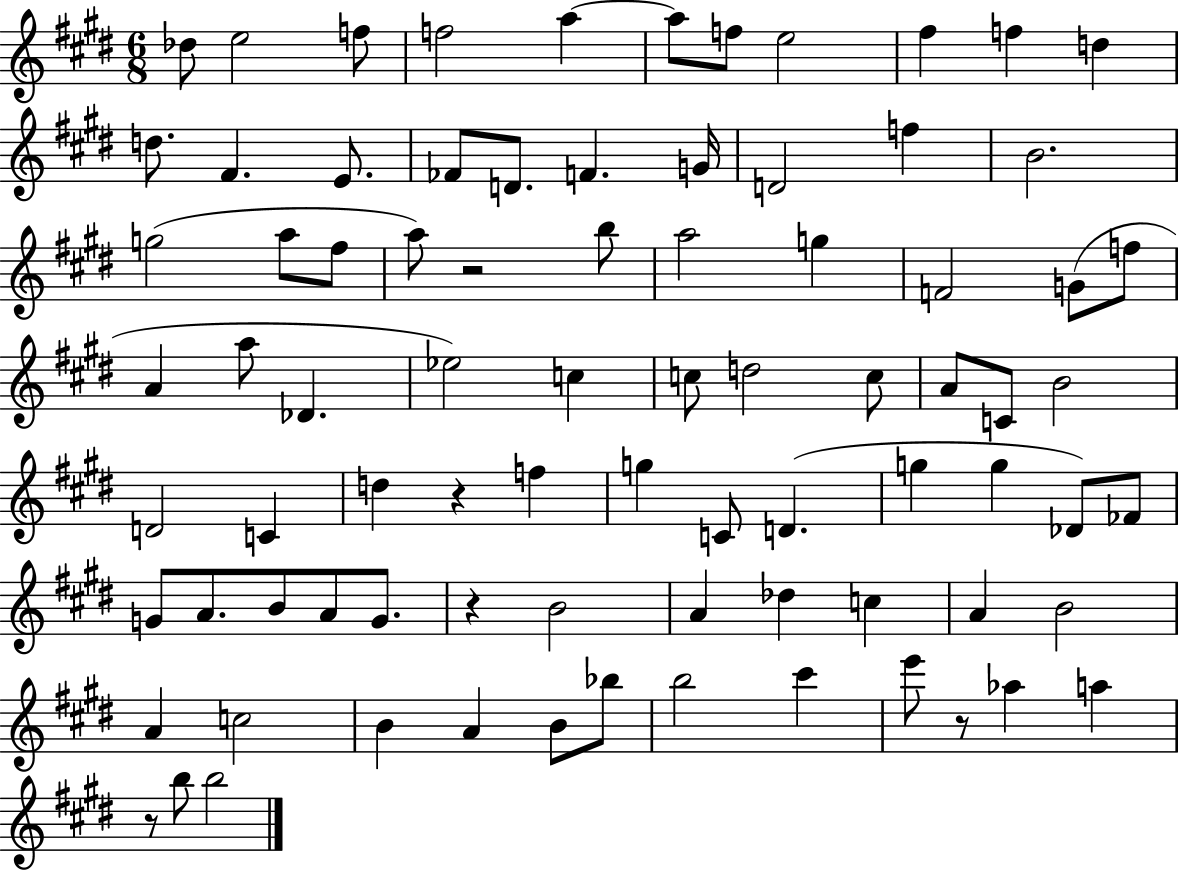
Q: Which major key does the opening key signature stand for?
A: E major